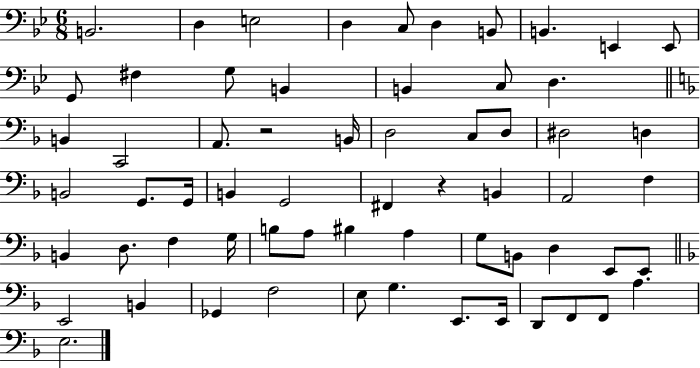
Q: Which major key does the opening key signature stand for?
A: Bb major